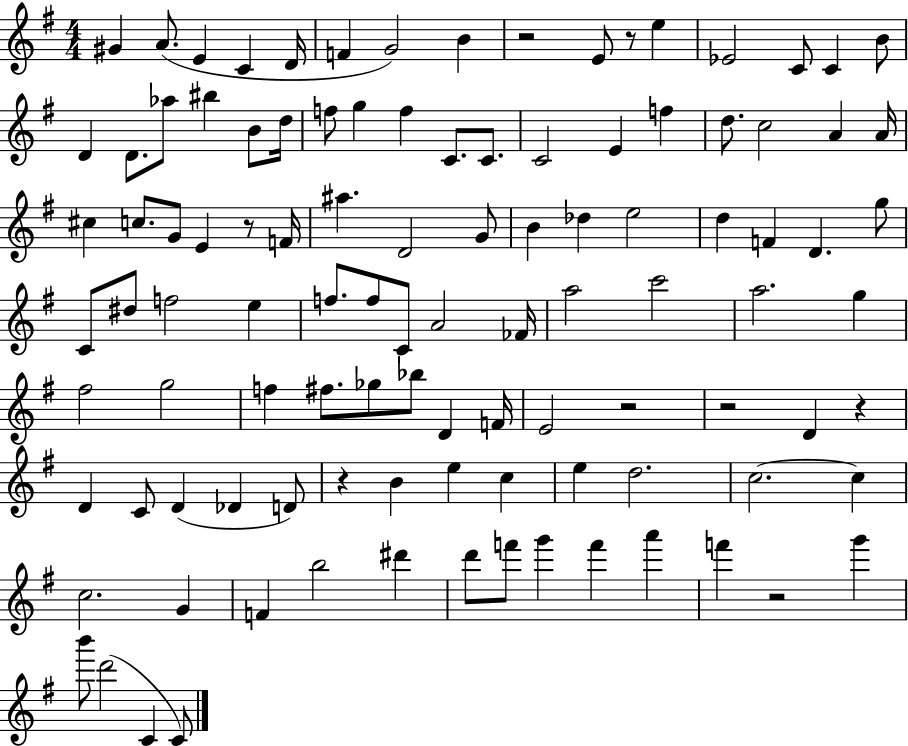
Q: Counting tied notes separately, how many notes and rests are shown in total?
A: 106